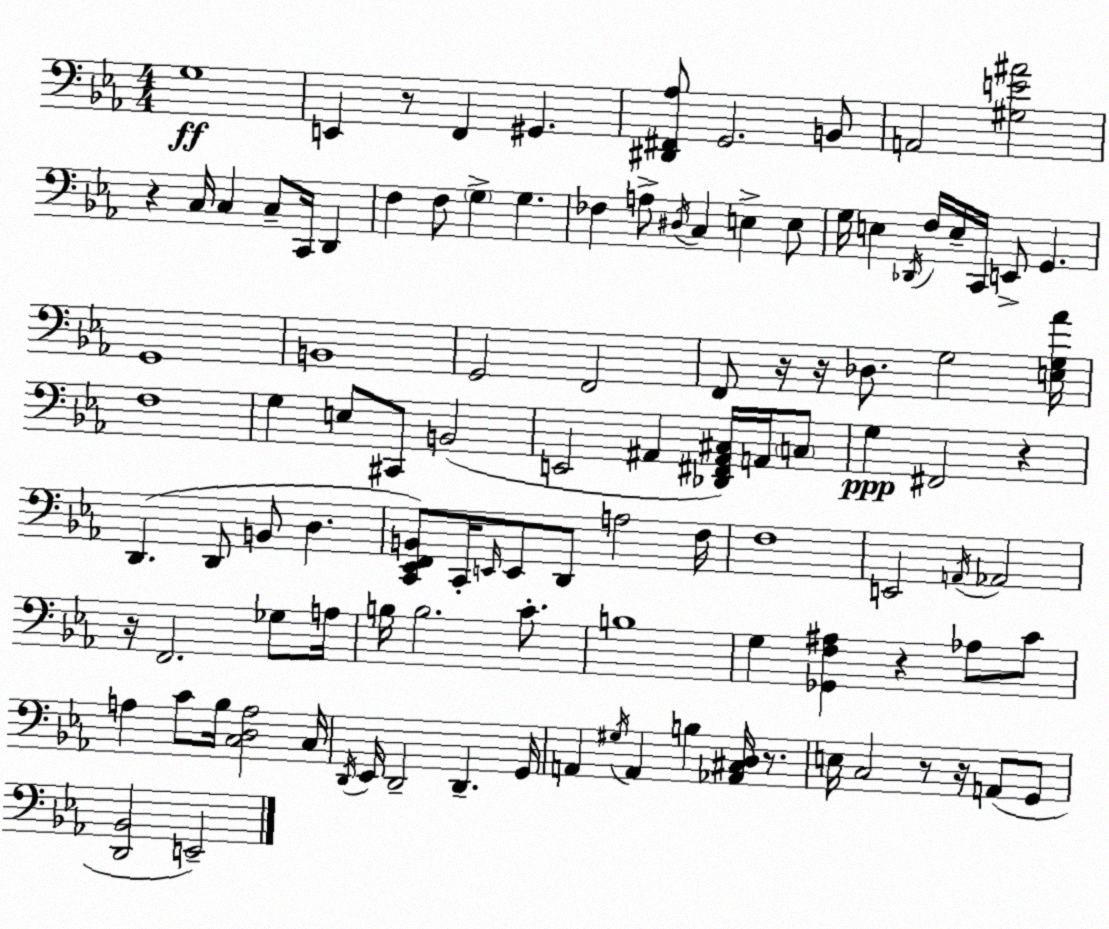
X:1
T:
M:4/4
L:1/8
K:Eb clef=bass
!ff!G,8 | =E,,2 z F,,2 ^G,,3 | [^D,,^F,,A,] G,,6 =B,, | =A,,4 [^G,=E^A]4 |
z2 C,/2 C,2 !tenuto!C, C,,/2 D,,2 | F,2 F, !accent!G,2 G,3 | _F,2 !accent!=A, {/^D,/2} C,2 !accent!=E,2 =E, | G,/2 =E,2 {/_D,,/2} F,/2 !tenuto!=E,/2 C,,/2 !accent!=E,, G,,3 |
G,,8 | =B,,8 | G,,4 F,,4 | F,, z/2 z/2 _D,3/2 G,4 [=E,G,A]/2 |
F,8 | G,2 =E, ^C,, (=B,,4 | =E,,4 ^A,,2 [_D,,^F,,^A,,^C,]/2) =A,,/2 =C, | !ppp!G,2 ^F,,4 z2 |
(D,,3 D,, =B,, D,3 | [C,,E,,F,,=B,,]) .C,,/2 {=E,,/2} =E,, D,, =A,4 F,/2 | F,8 | =E,,4 {/=A,,/2} _A,,4 |
z/2 F,,6 _G, =A,/2 | =B,/2 =B,6 .C3/2 | =B,8 | G,2 [_G,,F,^A,]2 z2 _A, C |
=A,2 C B,/2 [C,D,=A,]4 C,/2 | {/D,,/2} E,,/2 !tenuto!D,,4 !tenuto!D,,3 G,,/2 | =A,,2 {/^G,/2} =A,,2 =B,2 [_A,,^C,D,]/2 z3/2 | =E,/2 C,4 z z/2 (=A,, G,, |
[D,,B,,]4 !tenuto!=E,,4) |]